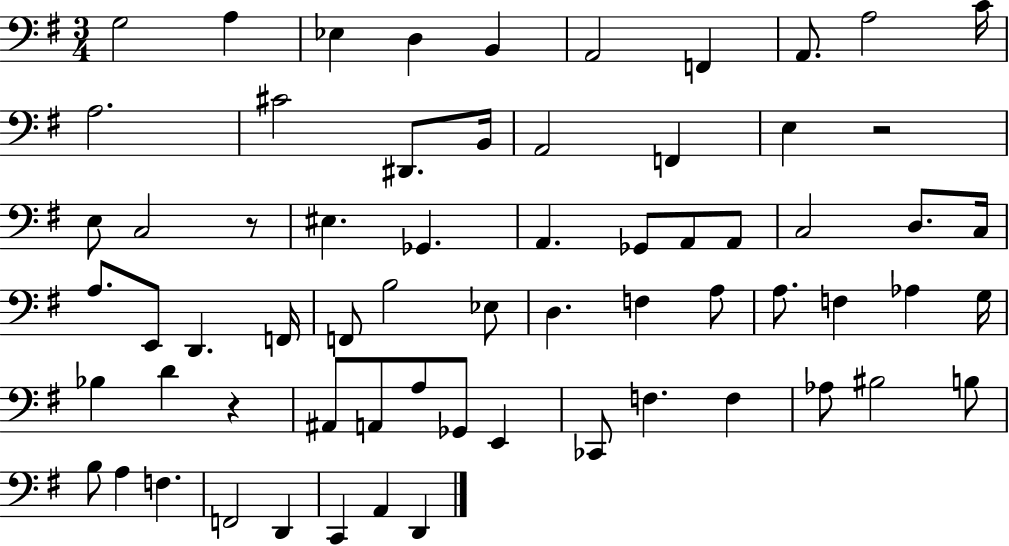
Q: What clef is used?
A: bass